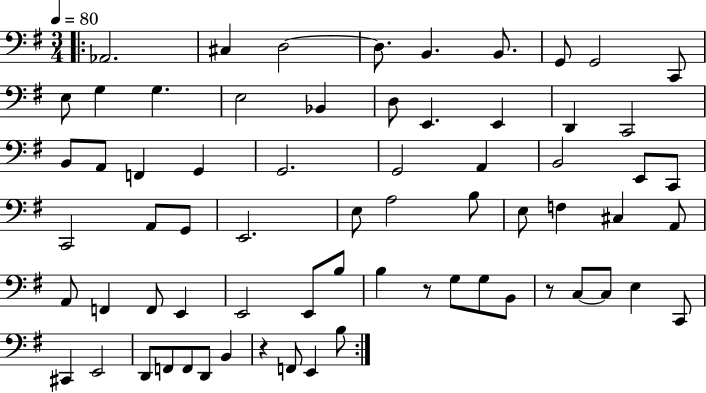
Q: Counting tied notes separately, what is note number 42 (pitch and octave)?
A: F2